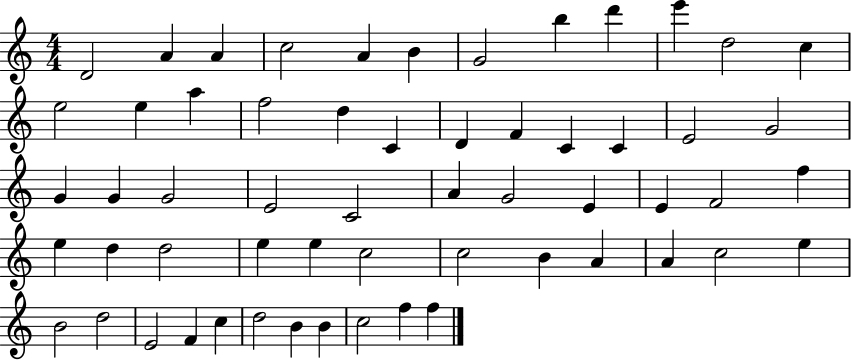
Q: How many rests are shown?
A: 0